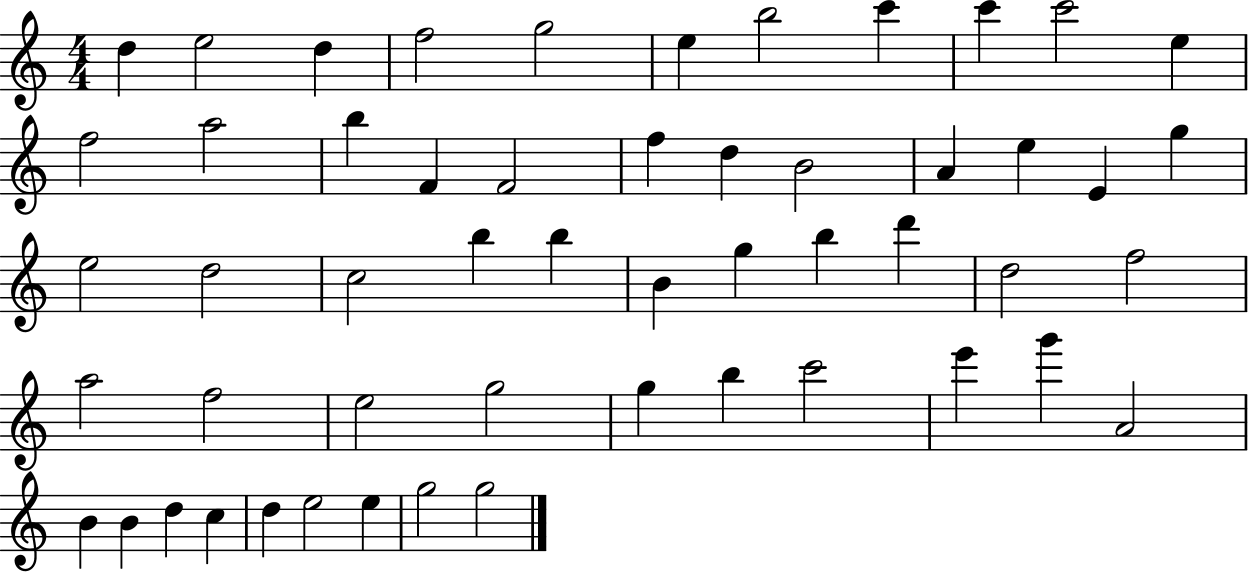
X:1
T:
M:4/4
L:1/8
K:C
d2 e4 d2 | f4 g4 | e2 b4 c'2 | c'2 c'4 e2 |
f4 a4 | b2 F2 F4 | f2 d2 B4 | A2 e2 E2 g2 |
e4 d4 | c4 b2 b2 | B2 g2 b2 d'2 | d4 f4 |
a4 f4 | e4 g4 | g2 b2 c'4 | e'2 g'2 A4 |
B2 B2 d2 c2 | d2 e4 e2 | g4 g4 |]